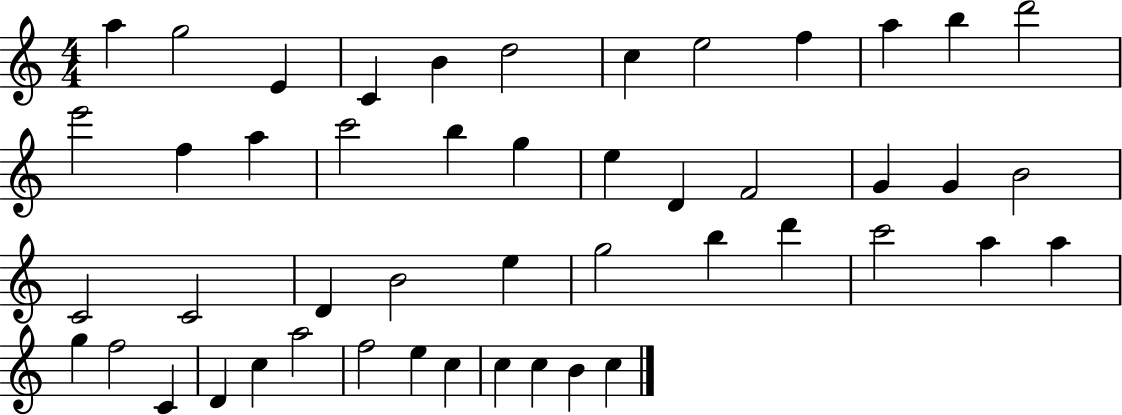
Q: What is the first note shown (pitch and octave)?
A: A5